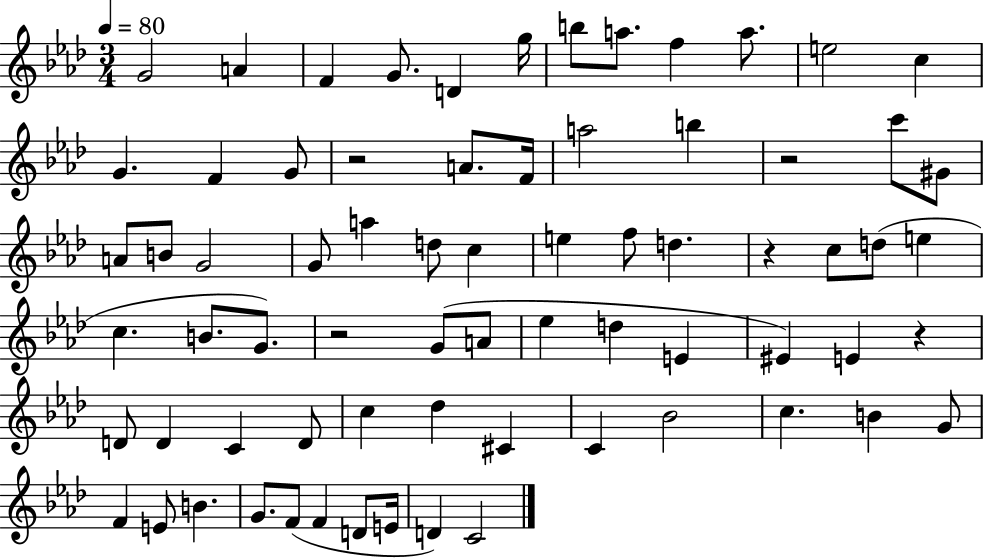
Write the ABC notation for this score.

X:1
T:
M:3/4
L:1/8
Q:1/4=80
K:Ab
G4 =A2 | F2 G3/2 =D2 g/2 | =b =a3/2 f2 =a3/2 | =e4 c2 |
G3 F2 G | z4 =A3/2 F/2 | =a4 =b2 | z4 c' ^G |
=A =B G4 | G =a2 =d c2 | =e2 f =d3 | z2 c (=d =e2 |
c3 =B3/2 G3/2) | z4 (G =A | e2 =d2 =E2 | ^E2) =E2 z2 |
=D =D2 C2 =D | c2 d2 ^C2 | C2 B4 | c3 =B2 G |
F2 =E =B3 | G3/2 (F F2 =D =E/2 | =D2) C4 |]